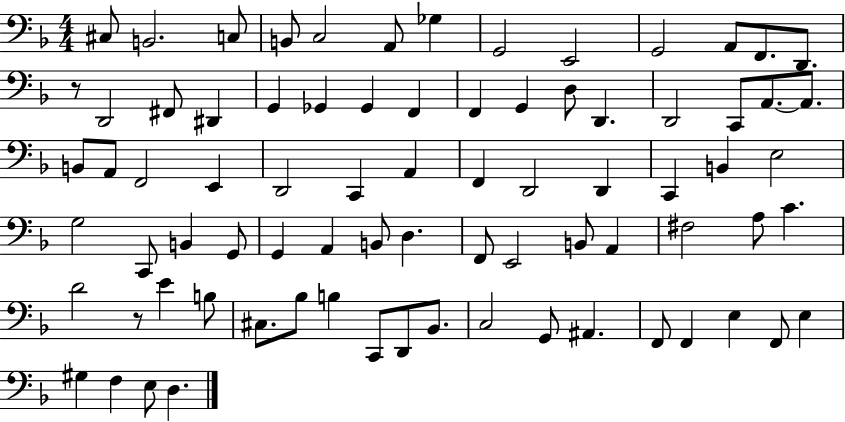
X:1
T:
M:4/4
L:1/8
K:F clef=bass
^C, =B,,6 =C, | =B,, C,4 A,, _G,2 | G,,4 E,,4 | G,,4 A,, F,,3/2 D,,3/2 |
z D,,4 ^F,, ^D,,2 | G,,2 _G,,2 _G,,2 F,,2 | F,,2 G,,2 D, D,,3 | D,,4 C,, A,,3/2- A,,3/2 |
=B,, A,, F,,4 E,,2 | D,,4 C,,2 A,,2 | F,,2 D,,4 D,,2 | C,,2 =B,,2 E,4 |
G,4 C,, =B,,2 G,, | G,,2 A,,2 =B,, D,3 | F,, E,,4 =B,, A,,2 | ^F,4 A, C3 |
D4 z E2 =B, | ^C,3/2 B, =B,2 =C,, D,, _B,,3/2 | C,4 G,, ^A,,3 | F,, F,,2 E,2 F,, E,2 |
^G,2 F,2 E, D,3 |]